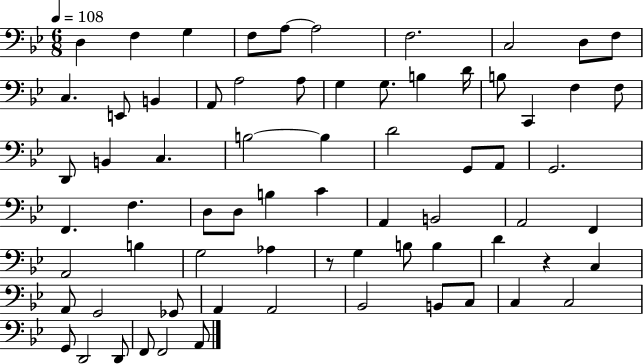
D3/q F3/q G3/q F3/e A3/e A3/h F3/h. C3/h D3/e F3/e C3/q. E2/e B2/q A2/e A3/h A3/e G3/q G3/e. B3/q D4/s B3/e C2/q F3/q F3/e D2/e B2/q C3/q. B3/h B3/q D4/h G2/e A2/e G2/h. F2/q. F3/q. D3/e D3/e B3/q C4/q A2/q B2/h A2/h F2/q A2/h B3/q G3/h Ab3/q R/e G3/q B3/e B3/q D4/q R/q C3/q A2/e G2/h Gb2/e A2/q A2/h Bb2/h B2/e C3/e C3/q C3/h G2/e D2/h D2/e F2/e F2/h A2/e